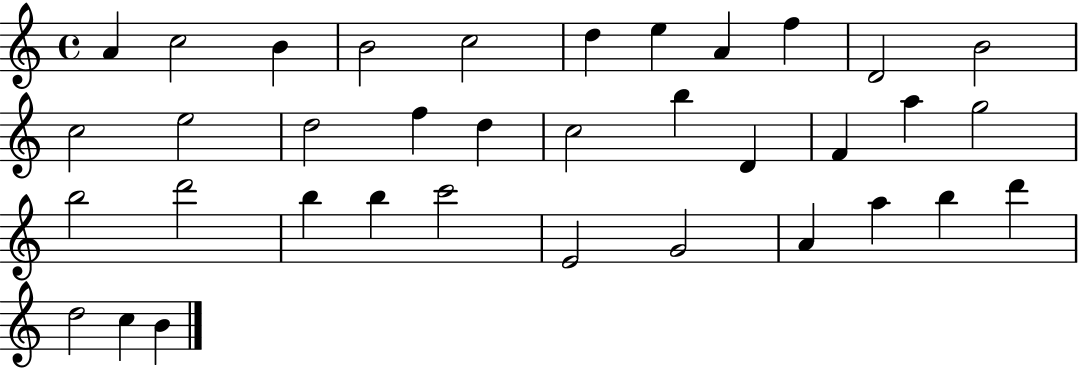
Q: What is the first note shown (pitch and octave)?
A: A4